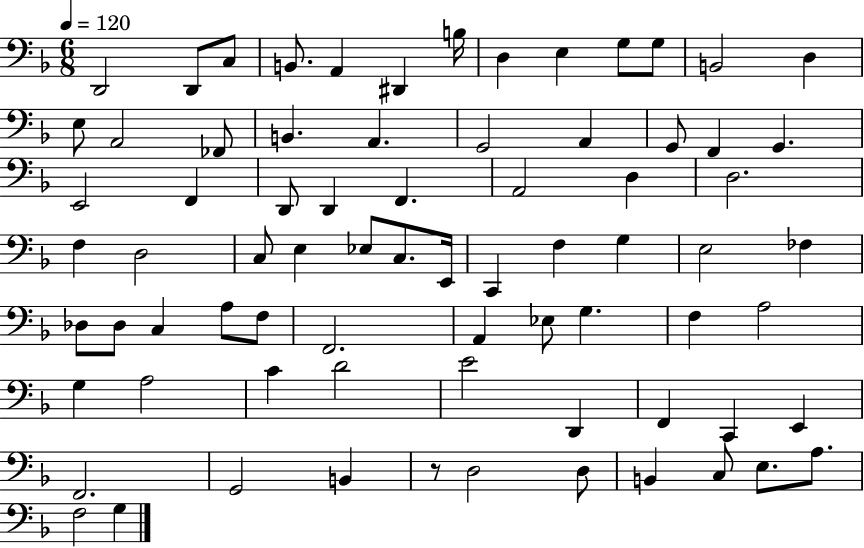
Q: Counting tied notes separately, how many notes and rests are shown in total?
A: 75